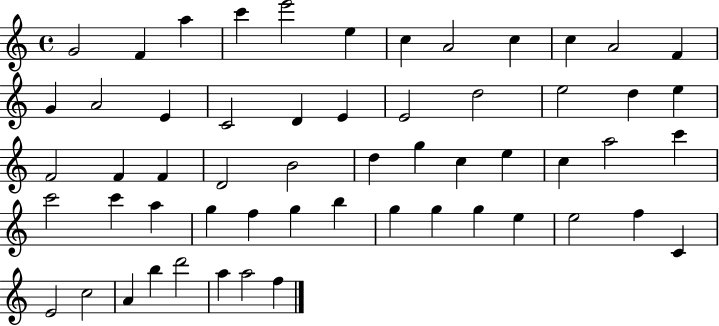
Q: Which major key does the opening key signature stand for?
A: C major